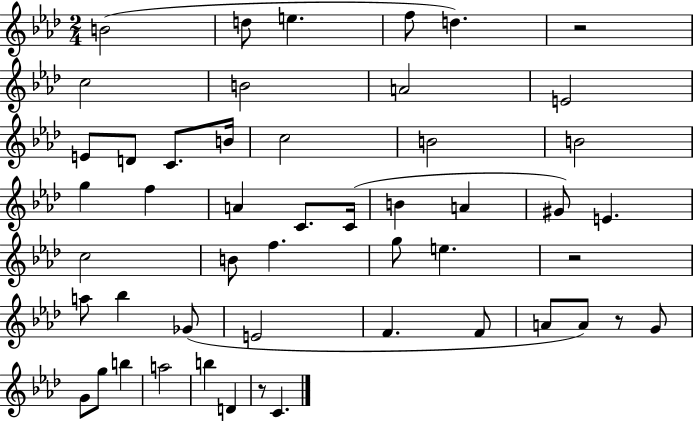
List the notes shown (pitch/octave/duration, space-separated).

B4/h D5/e E5/q. F5/e D5/q. R/h C5/h B4/h A4/h E4/h E4/e D4/e C4/e. B4/s C5/h B4/h B4/h G5/q F5/q A4/q C4/e. C4/s B4/q A4/q G#4/e E4/q. C5/h B4/e F5/q. G5/e E5/q. R/h A5/e Bb5/q Gb4/e E4/h F4/q. F4/e A4/e A4/e R/e G4/e G4/e G5/e B5/q A5/h B5/q D4/q R/e C4/q.